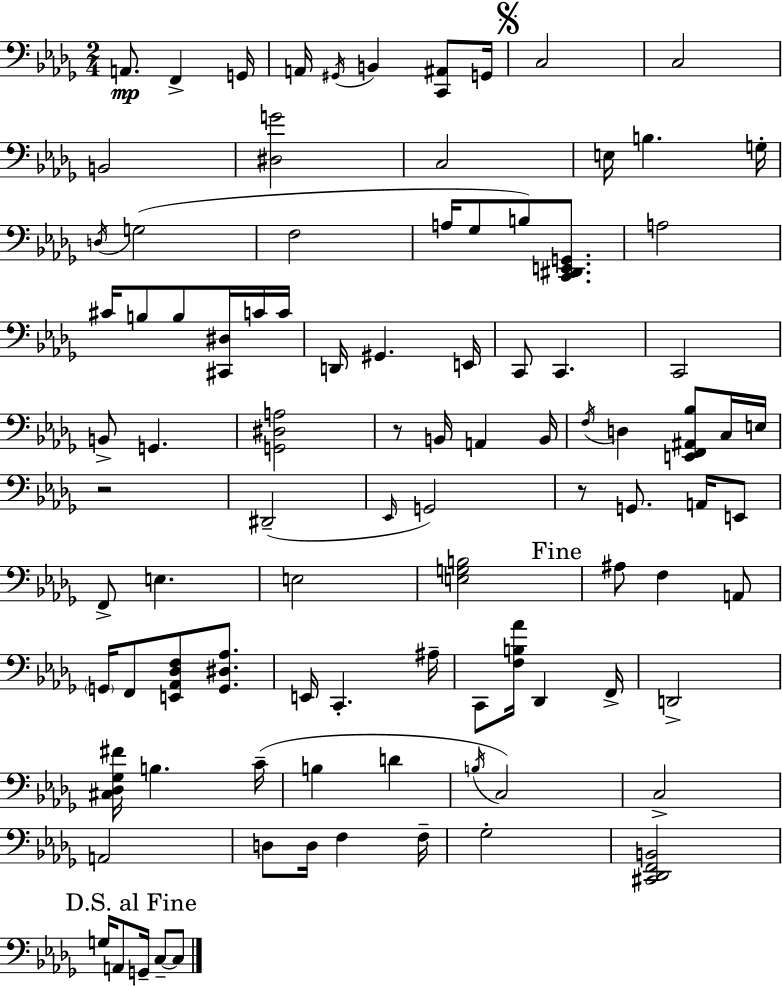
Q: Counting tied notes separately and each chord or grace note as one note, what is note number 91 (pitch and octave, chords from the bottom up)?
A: C3